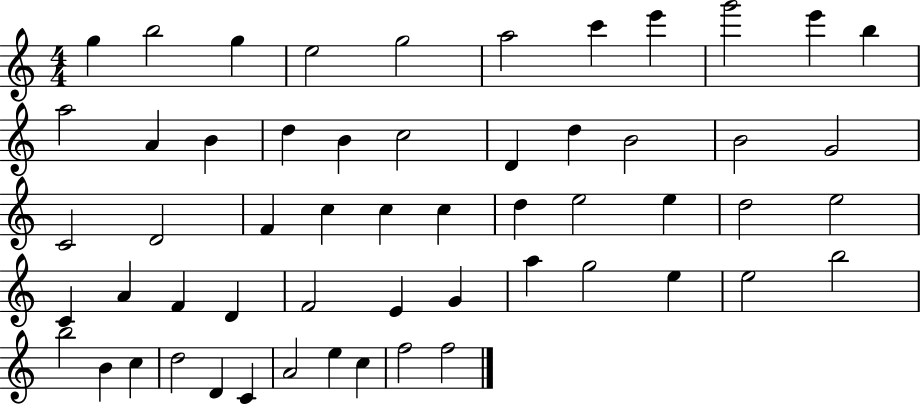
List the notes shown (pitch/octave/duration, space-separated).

G5/q B5/h G5/q E5/h G5/h A5/h C6/q E6/q G6/h E6/q B5/q A5/h A4/q B4/q D5/q B4/q C5/h D4/q D5/q B4/h B4/h G4/h C4/h D4/h F4/q C5/q C5/q C5/q D5/q E5/h E5/q D5/h E5/h C4/q A4/q F4/q D4/q F4/h E4/q G4/q A5/q G5/h E5/q E5/h B5/h B5/h B4/q C5/q D5/h D4/q C4/q A4/h E5/q C5/q F5/h F5/h